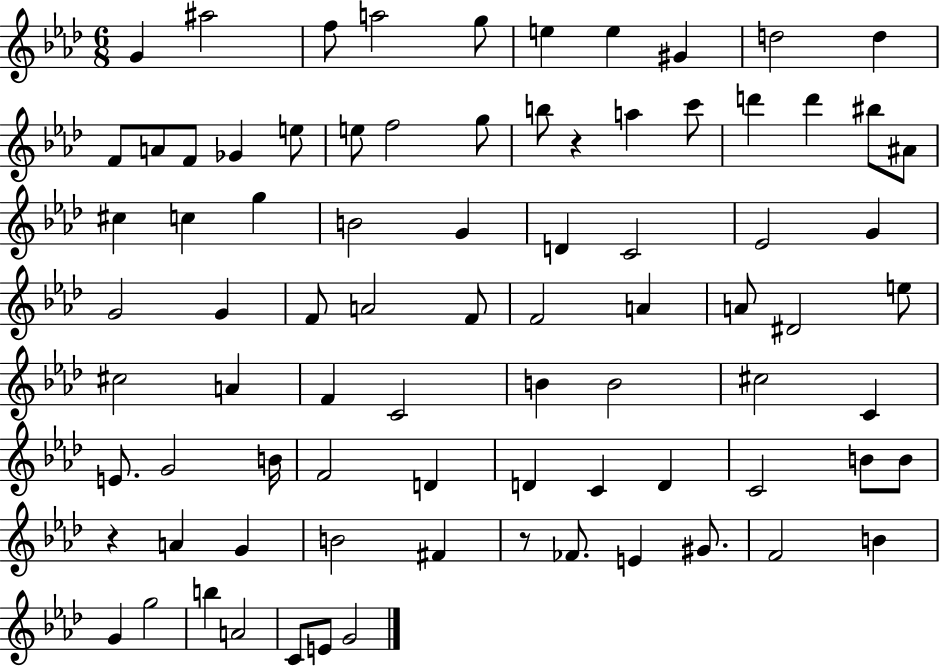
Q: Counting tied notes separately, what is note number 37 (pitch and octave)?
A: F4